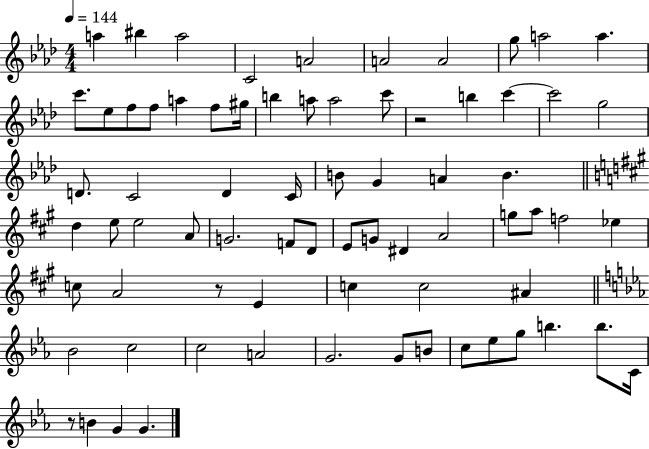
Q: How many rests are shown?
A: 3